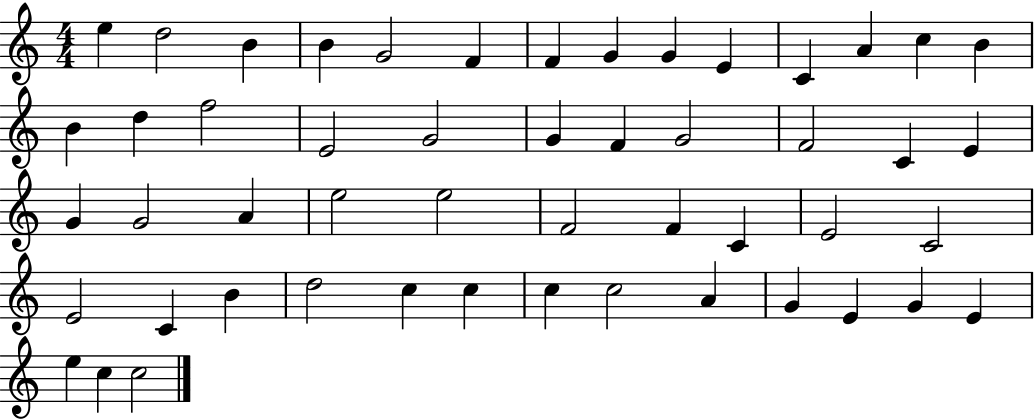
{
  \clef treble
  \numericTimeSignature
  \time 4/4
  \key c \major
  e''4 d''2 b'4 | b'4 g'2 f'4 | f'4 g'4 g'4 e'4 | c'4 a'4 c''4 b'4 | \break b'4 d''4 f''2 | e'2 g'2 | g'4 f'4 g'2 | f'2 c'4 e'4 | \break g'4 g'2 a'4 | e''2 e''2 | f'2 f'4 c'4 | e'2 c'2 | \break e'2 c'4 b'4 | d''2 c''4 c''4 | c''4 c''2 a'4 | g'4 e'4 g'4 e'4 | \break e''4 c''4 c''2 | \bar "|."
}